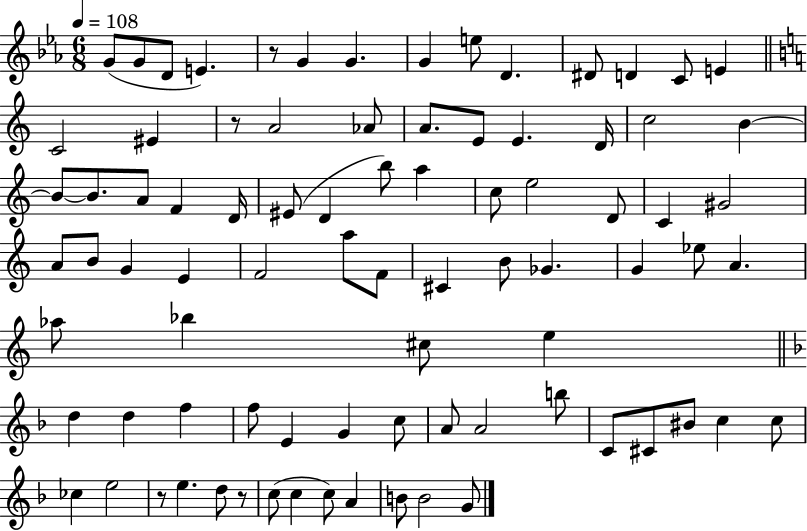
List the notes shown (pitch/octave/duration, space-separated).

G4/e G4/e D4/e E4/q. R/e G4/q G4/q. G4/q E5/e D4/q. D#4/e D4/q C4/e E4/q C4/h E#4/q R/e A4/h Ab4/e A4/e. E4/e E4/q. D4/s C5/h B4/q B4/e B4/e. A4/e F4/q D4/s E#4/e D4/q B5/e A5/q C5/e E5/h D4/e C4/q G#4/h A4/e B4/e G4/q E4/q F4/h A5/e F4/e C#4/q B4/e Gb4/q. G4/q Eb5/e A4/q. Ab5/e Bb5/q C#5/e E5/q D5/q D5/q F5/q F5/e E4/q G4/q C5/e A4/e A4/h B5/e C4/e C#4/e B#4/e C5/q C5/e Cb5/q E5/h R/e E5/q. D5/e R/e C5/e C5/q C5/e A4/q B4/e B4/h G4/e